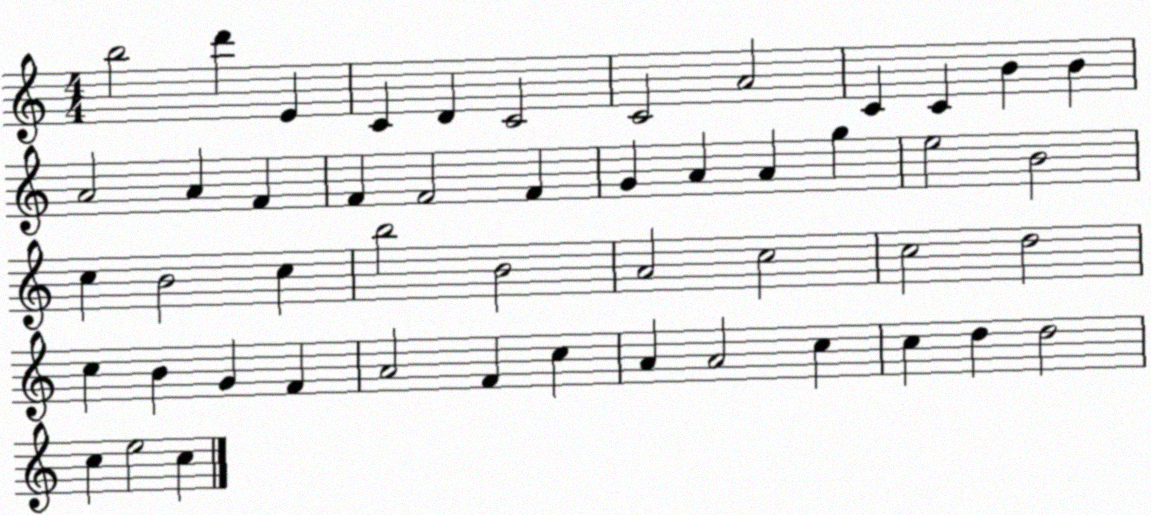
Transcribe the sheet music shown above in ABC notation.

X:1
T:
M:4/4
L:1/8
K:C
b4 d'2 E2 | C2 D2 C4 | C4 A4 | C2 C2 B2 B2 |
A4 A2 F2 | F2 F4 F2 | G2 A2 A2 g2 | e4 B4 |
c2 B4 c2 | b4 B4 | A4 c4 | c4 d4 |
c2 B2 G2 F2 | A4 F2 c2 | A2 A4 c2 | c2 d2 d4 |
c2 e4 c2 |]